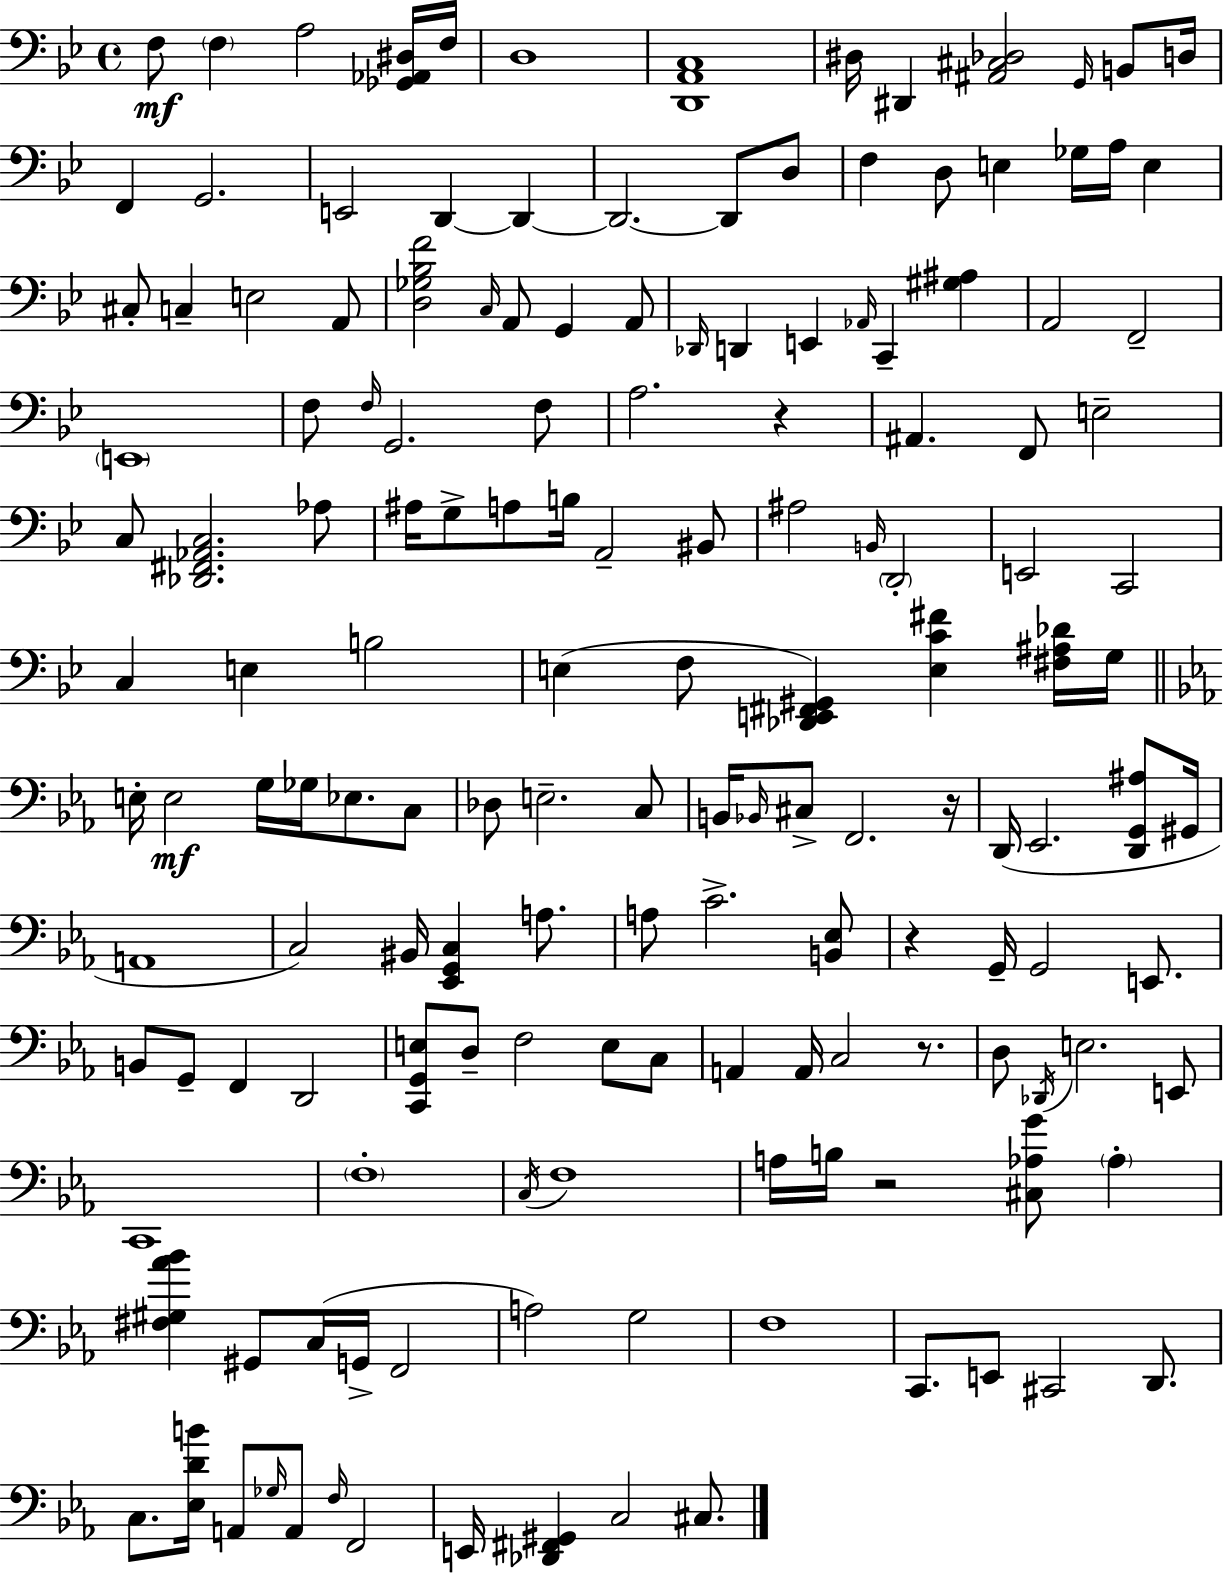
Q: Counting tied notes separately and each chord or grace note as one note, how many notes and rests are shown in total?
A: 156